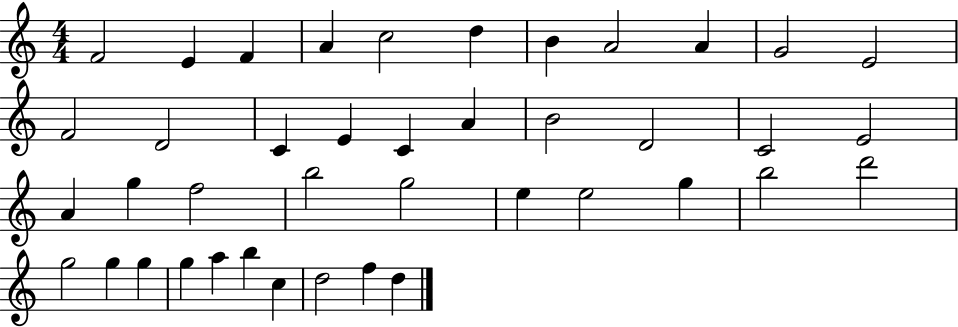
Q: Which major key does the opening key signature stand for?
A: C major